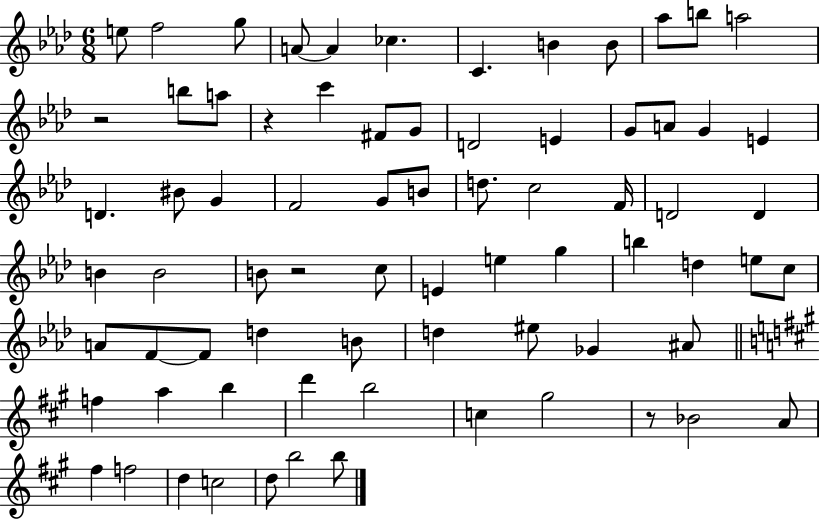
{
  \clef treble
  \numericTimeSignature
  \time 6/8
  \key aes \major
  e''8 f''2 g''8 | a'8~ a'4 ces''4. | c'4. b'4 b'8 | aes''8 b''8 a''2 | \break r2 b''8 a''8 | r4 c'''4 fis'8 g'8 | d'2 e'4 | g'8 a'8 g'4 e'4 | \break d'4. bis'8 g'4 | f'2 g'8 b'8 | d''8. c''2 f'16 | d'2 d'4 | \break b'4 b'2 | b'8 r2 c''8 | e'4 e''4 g''4 | b''4 d''4 e''8 c''8 | \break a'8 f'8~ f'8 d''4 b'8 | d''4 eis''8 ges'4 ais'8 | \bar "||" \break \key a \major f''4 a''4 b''4 | d'''4 b''2 | c''4 gis''2 | r8 bes'2 a'8 | \break fis''4 f''2 | d''4 c''2 | d''8 b''2 b''8 | \bar "|."
}